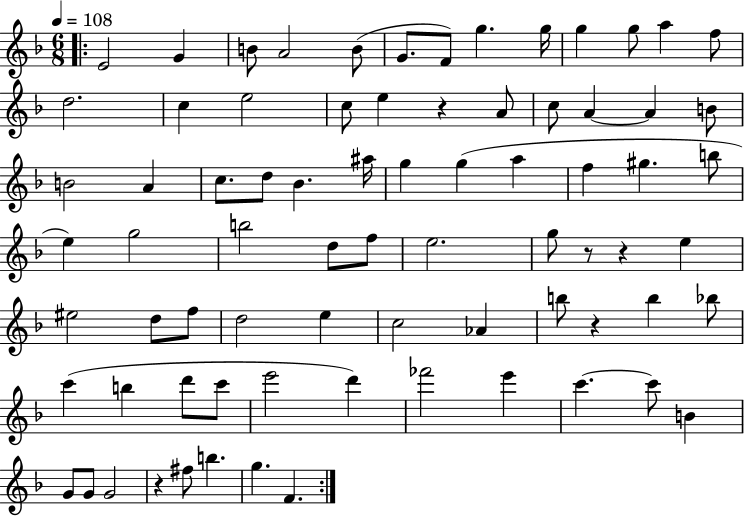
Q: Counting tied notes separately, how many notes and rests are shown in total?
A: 76